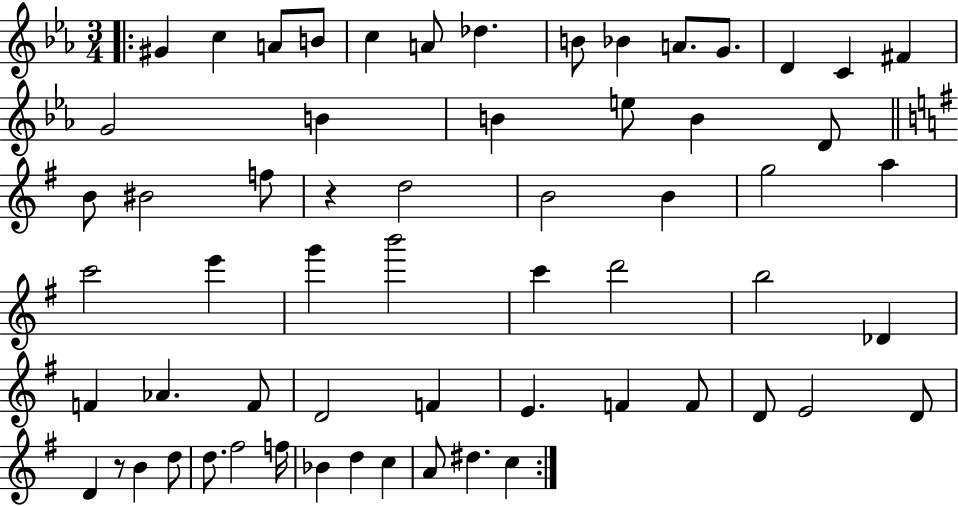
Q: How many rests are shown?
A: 2